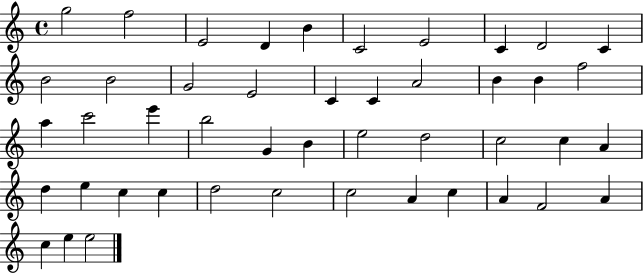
G5/h F5/h E4/h D4/q B4/q C4/h E4/h C4/q D4/h C4/q B4/h B4/h G4/h E4/h C4/q C4/q A4/h B4/q B4/q F5/h A5/q C6/h E6/q B5/h G4/q B4/q E5/h D5/h C5/h C5/q A4/q D5/q E5/q C5/q C5/q D5/h C5/h C5/h A4/q C5/q A4/q F4/h A4/q C5/q E5/q E5/h